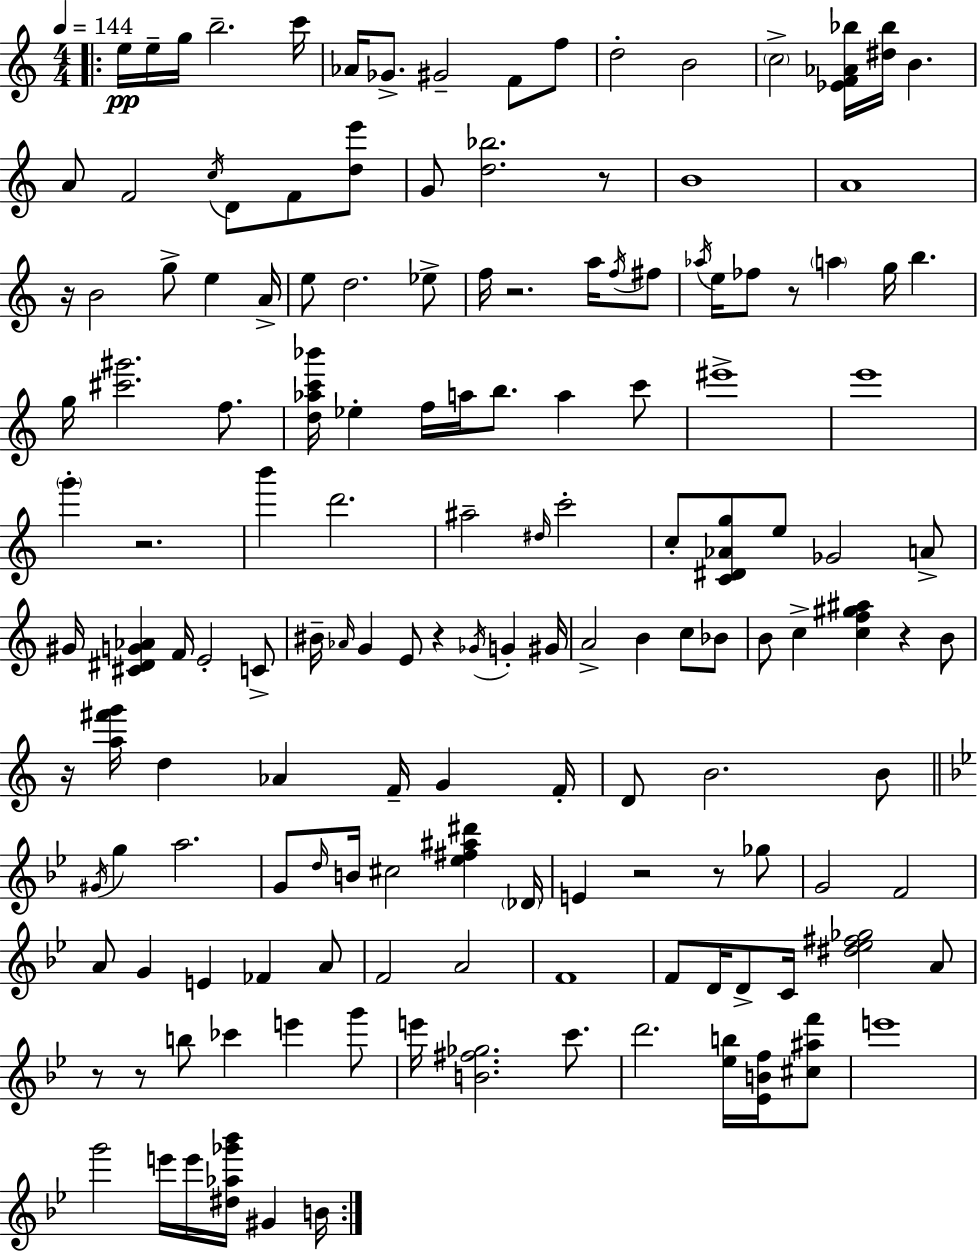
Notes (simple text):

E5/s E5/s G5/s B5/h. C6/s Ab4/s Gb4/e. G#4/h F4/e F5/e D5/h B4/h C5/h [Eb4,F4,Ab4,Bb5]/s [D#5,Bb5]/s B4/q. A4/e F4/h {C5/s} D4/e F4/e [D5,E6]/e G4/e [D5,Bb5]/h. R/e B4/w A4/w R/s B4/h G5/e E5/q A4/s E5/e D5/h. Eb5/e F5/s R/h. A5/s {F5/s} F#5/e {Ab5/s} E5/s Fb5/e R/e A5/q G5/s B5/q. G5/s [C#6,G#6]/h. F5/e. [D5,Ab5,C6,Bb6]/s Eb5/q F5/s A5/s B5/e. A5/q C6/e E#6/w E6/w G6/q R/h. B6/q D6/h. A#5/h {D#5/s} C6/h C5/e [C4,D#4,Ab4,G5]/e E5/e Gb4/h A4/e G#4/s [C#4,D#4,G4,Ab4]/q F4/s E4/h C4/e B#4/s {Ab4/s} G4/q E4/e R/q {Gb4/s} G4/q G#4/s A4/h B4/q C5/e Bb4/e B4/e C5/q [C5,F5,G#5,A#5]/q R/q B4/e R/s [A5,F#6,G6]/s D5/q Ab4/q F4/s G4/q F4/s D4/e B4/h. B4/e {G#4/s} G5/q A5/h. G4/e {D5/s} B4/s C#5/h [Eb5,F#5,A#5,D#6]/q Db4/s E4/q R/h R/e Gb5/e G4/h F4/h A4/e G4/q E4/q Fb4/q A4/e F4/h A4/h F4/w F4/e D4/s D4/e C4/s [D#5,Eb5,F#5,Gb5]/h A4/e R/e R/e B5/e Cb6/q E6/q G6/e E6/s [B4,F#5,Gb5]/h. C6/e. D6/h. [Eb5,B5]/s [Eb4,B4,F5]/s [C#5,A#5,F6]/e E6/w G6/h E6/s E6/s [D#5,Ab5,Gb6,Bb6]/s G#4/q B4/s